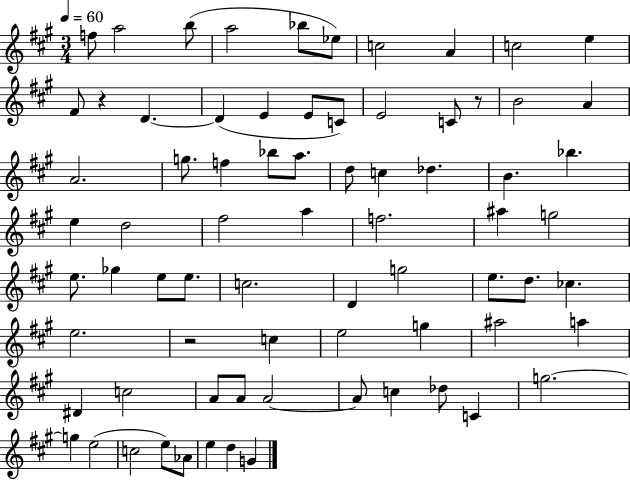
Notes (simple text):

F5/e A5/h B5/e A5/h Bb5/e Eb5/e C5/h A4/q C5/h E5/q F#4/e R/q D4/q. D4/q E4/q E4/e C4/e E4/h C4/e R/e B4/h A4/q A4/h. G5/e. F5/q Bb5/e A5/e. D5/e C5/q Db5/q. B4/q. Bb5/q. E5/q D5/h F#5/h A5/q F5/h. A#5/q G5/h E5/e. Gb5/q E5/e E5/e. C5/h. D4/q G5/h E5/e. D5/e. Cb5/q. E5/h. R/h C5/q E5/h G5/q A#5/h A5/q D#4/q C5/h A4/e A4/e A4/h A4/e C5/q Db5/e C4/q G5/h. G5/q E5/h C5/h E5/e Ab4/e E5/q D5/q G4/q